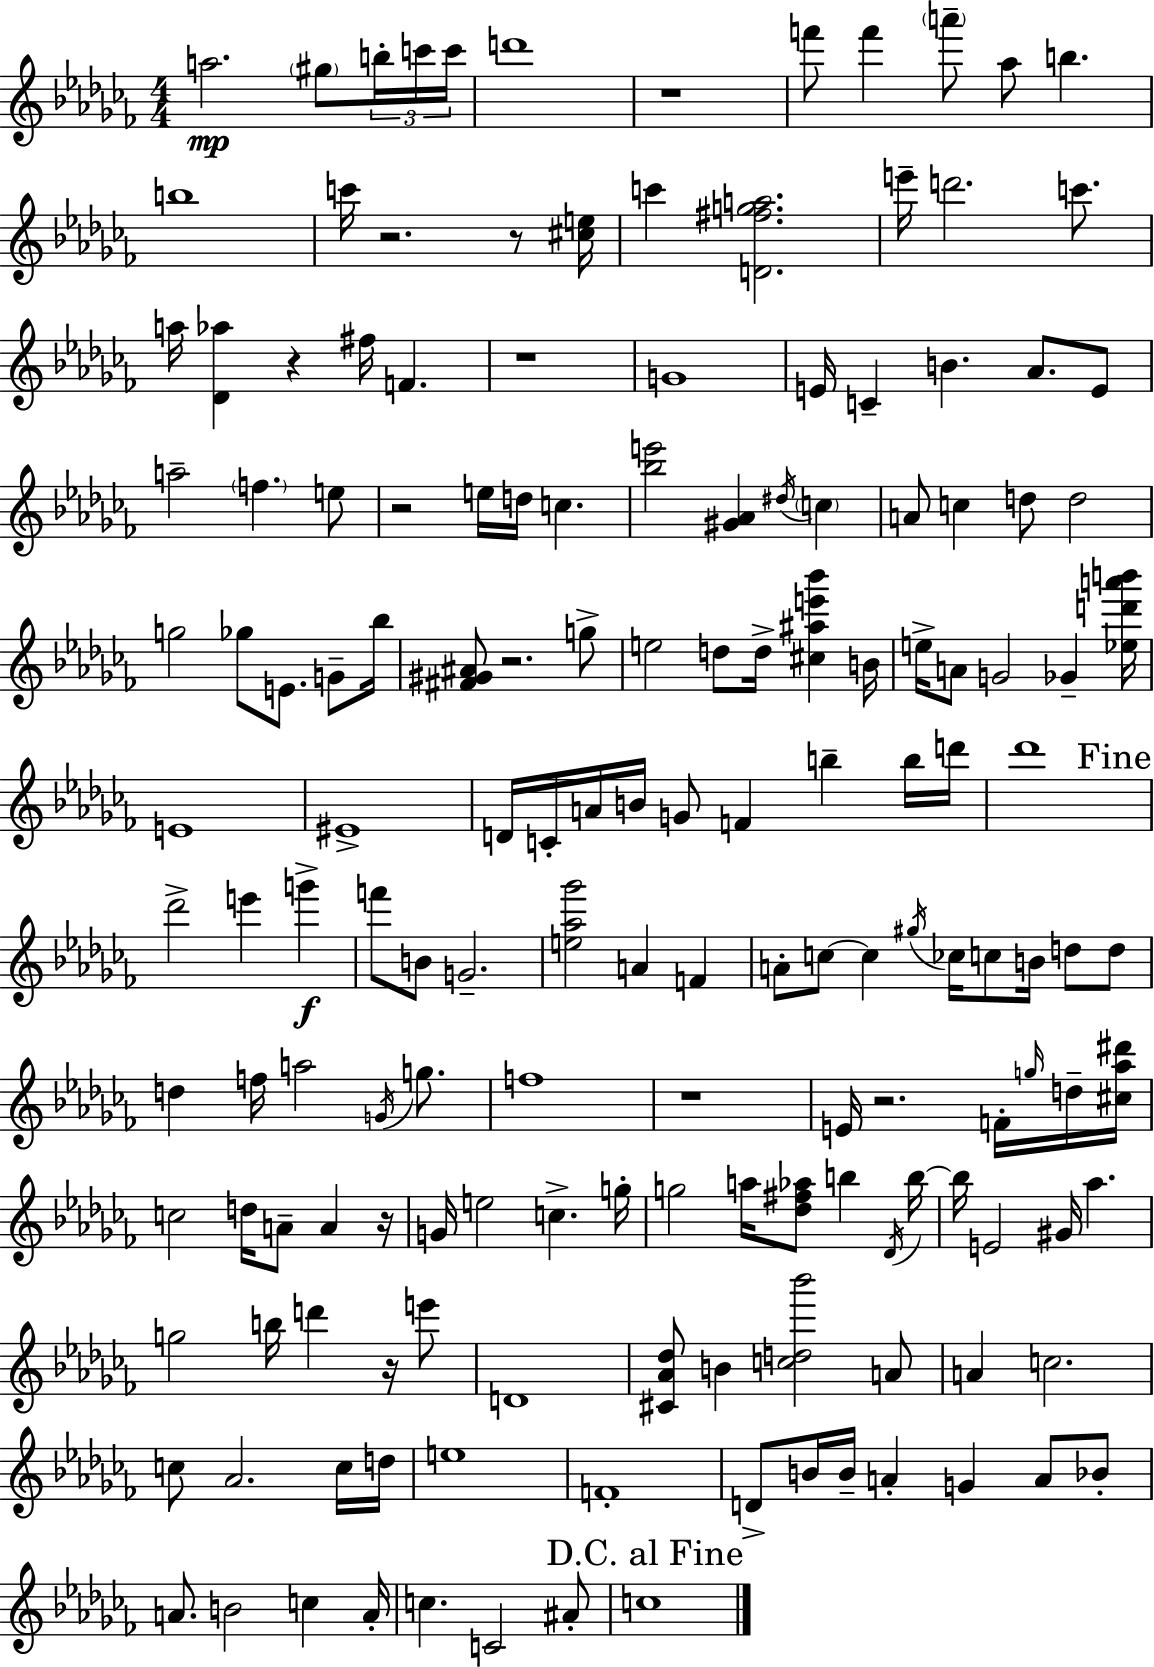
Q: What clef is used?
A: treble